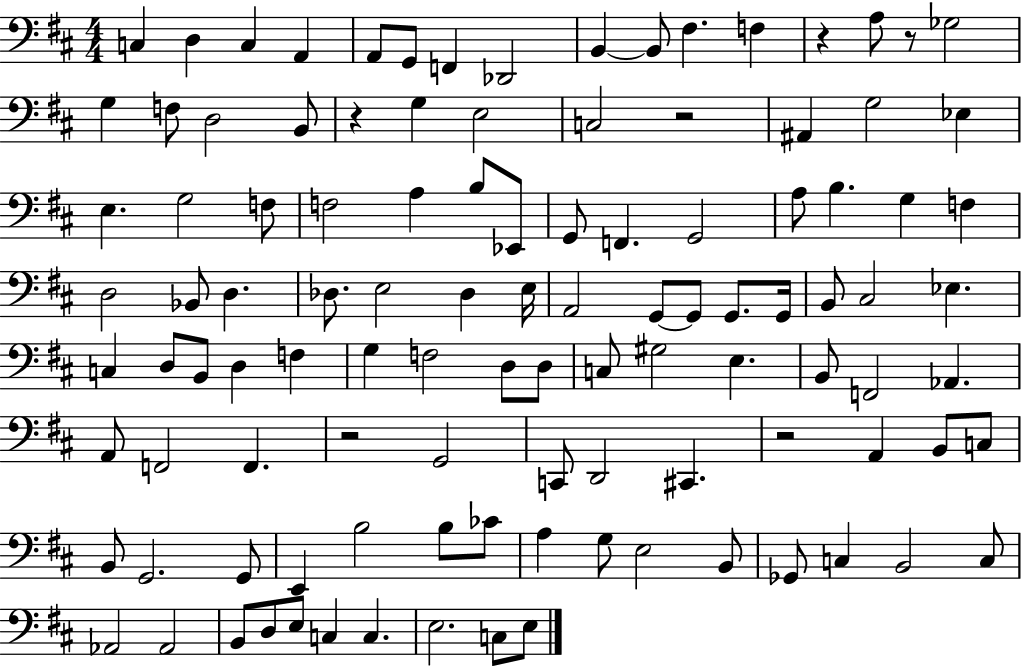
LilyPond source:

{
  \clef bass
  \numericTimeSignature
  \time 4/4
  \key d \major
  c4 d4 c4 a,4 | a,8 g,8 f,4 des,2 | b,4~ b,8 fis4. f4 | r4 a8 r8 ges2 | \break g4 f8 d2 b,8 | r4 g4 e2 | c2 r2 | ais,4 g2 ees4 | \break e4. g2 f8 | f2 a4 b8 ees,8 | g,8 f,4. g,2 | a8 b4. g4 f4 | \break d2 bes,8 d4. | des8. e2 des4 e16 | a,2 g,8~ g,8 g,8. g,16 | b,8 cis2 ees4. | \break c4 d8 b,8 d4 f4 | g4 f2 d8 d8 | c8 gis2 e4. | b,8 f,2 aes,4. | \break a,8 f,2 f,4. | r2 g,2 | c,8 d,2 cis,4. | r2 a,4 b,8 c8 | \break b,8 g,2. g,8 | e,4 b2 b8 ces'8 | a4 g8 e2 b,8 | ges,8 c4 b,2 c8 | \break aes,2 aes,2 | b,8 d8 e8 c4 c4. | e2. c8 e8 | \bar "|."
}